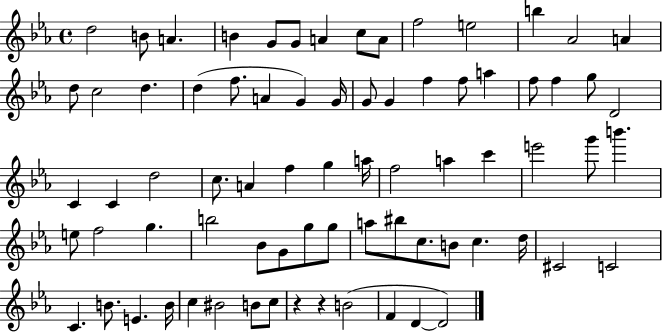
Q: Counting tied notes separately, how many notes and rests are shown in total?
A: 75